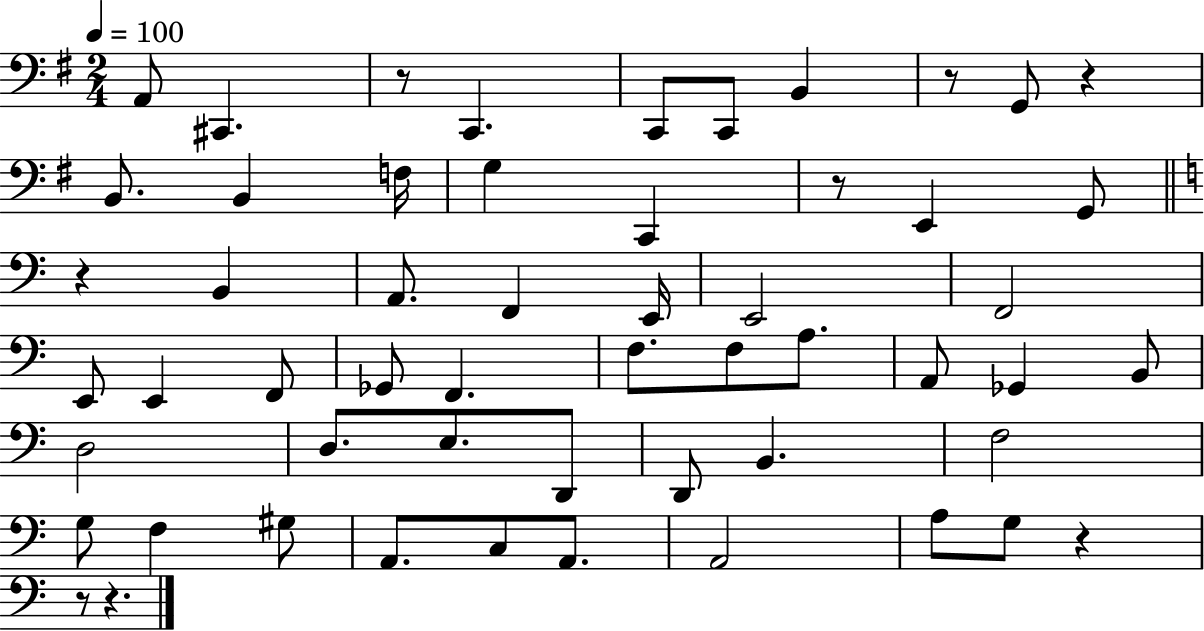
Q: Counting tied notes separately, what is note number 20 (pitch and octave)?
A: F2